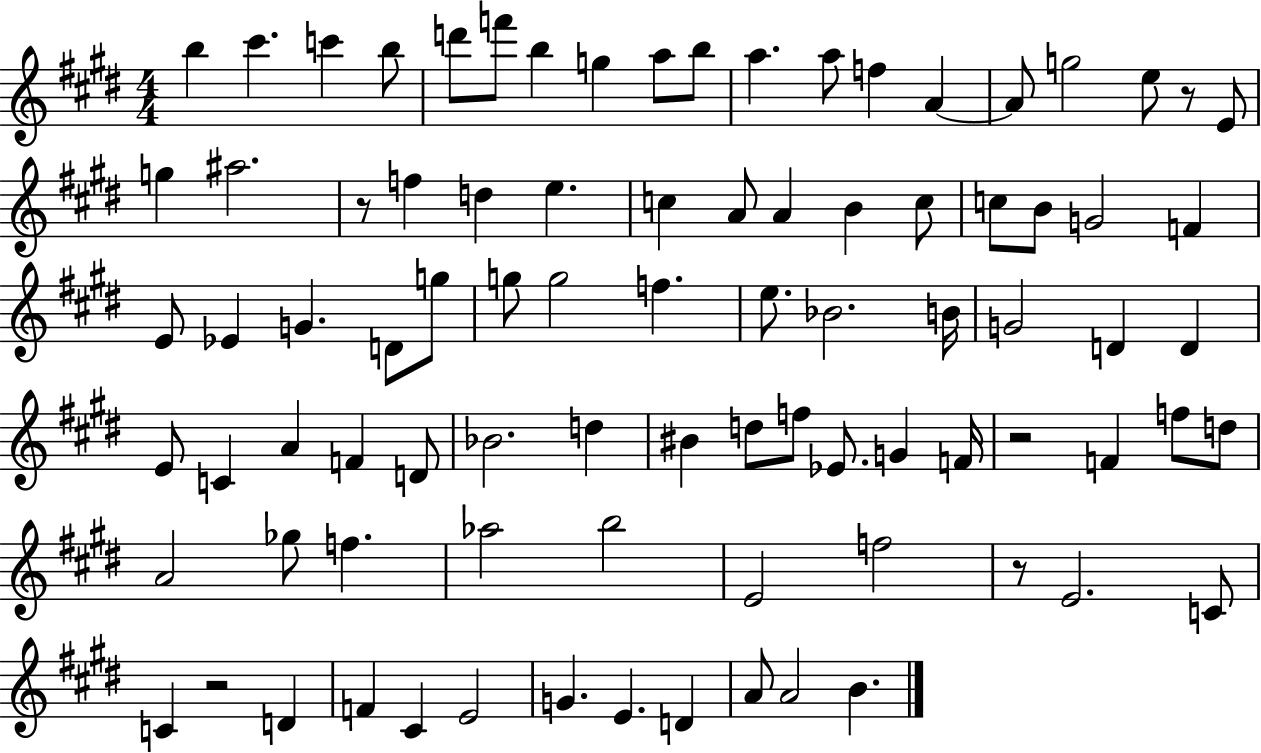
X:1
T:
M:4/4
L:1/8
K:E
b2 c'3 =c'2 b | =d' =f' b2 =g2 a b | a3 a =f2 A2- | A =g4 e z E |
=g2 ^a6 | z =f2 =d2 e3 | =c2 A A2 B2 =c | =c B =G4 =F2 |
E _E2 =G3 =D =g | =g =g4 =f3 | e3/2 _B6 =B/2 | =G4 =D2 =D2 |
E =C2 A2 =F2 =D | _B6 =d2 | ^B2 =d =f _E3/2 =G2 =F/2 | z4 =F2 =f =d |
A4 _g =f3 | _a4 b4 | E4 =f4 | z E6 =C |
=C2 z4 =D2 | =F2 C2 E4 | =G3 E3 =D2 | A A4 B3 |]